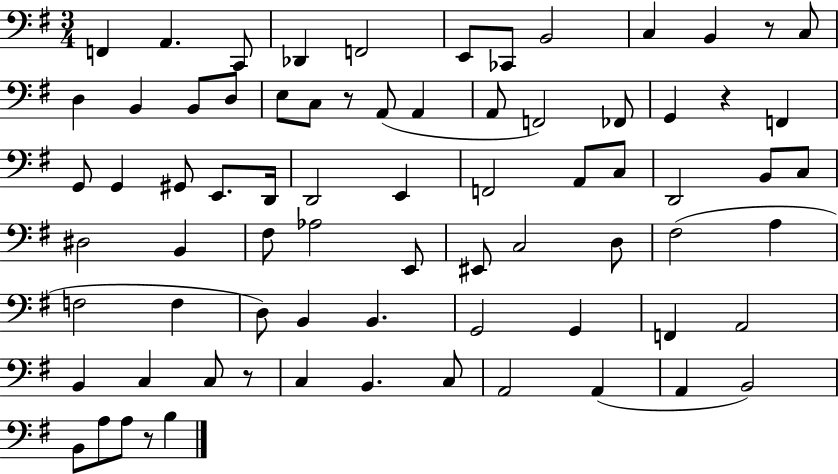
{
  \clef bass
  \numericTimeSignature
  \time 3/4
  \key g \major
  f,4 a,4. c,8 | des,4 f,2 | e,8 ces,8 b,2 | c4 b,4 r8 c8 | \break d4 b,4 b,8 d8 | e8 c8 r8 a,8( a,4 | a,8 f,2) fes,8 | g,4 r4 f,4 | \break g,8 g,4 gis,8 e,8. d,16 | d,2 e,4 | f,2 a,8 c8 | d,2 b,8 c8 | \break dis2 b,4 | fis8 aes2 e,8 | eis,8 c2 d8 | fis2( a4 | \break f2 f4 | d8) b,4 b,4. | g,2 g,4 | f,4 a,2 | \break b,4 c4 c8 r8 | c4 b,4. c8 | a,2 a,4( | a,4 b,2) | \break b,8 a8 a8 r8 b4 | \bar "|."
}